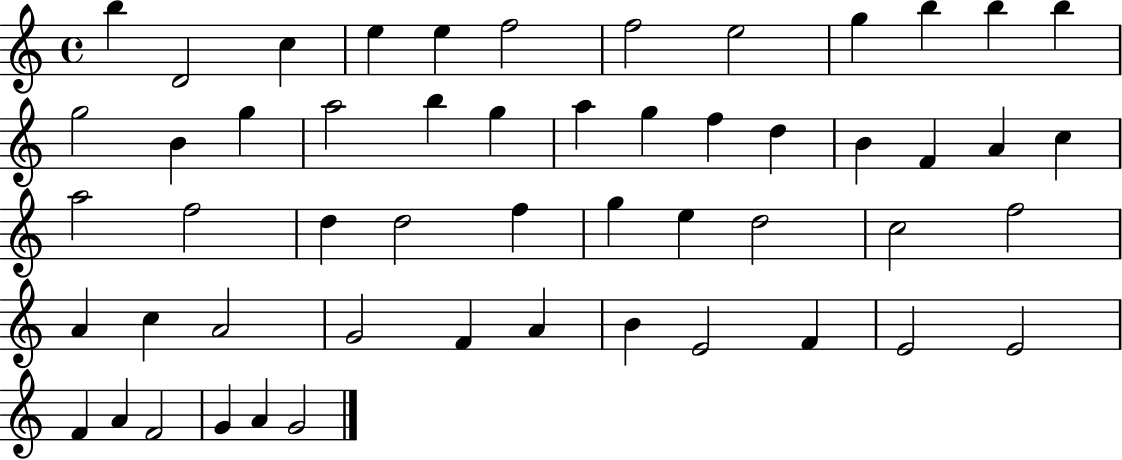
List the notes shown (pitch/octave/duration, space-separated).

B5/q D4/h C5/q E5/q E5/q F5/h F5/h E5/h G5/q B5/q B5/q B5/q G5/h B4/q G5/q A5/h B5/q G5/q A5/q G5/q F5/q D5/q B4/q F4/q A4/q C5/q A5/h F5/h D5/q D5/h F5/q G5/q E5/q D5/h C5/h F5/h A4/q C5/q A4/h G4/h F4/q A4/q B4/q E4/h F4/q E4/h E4/h F4/q A4/q F4/h G4/q A4/q G4/h